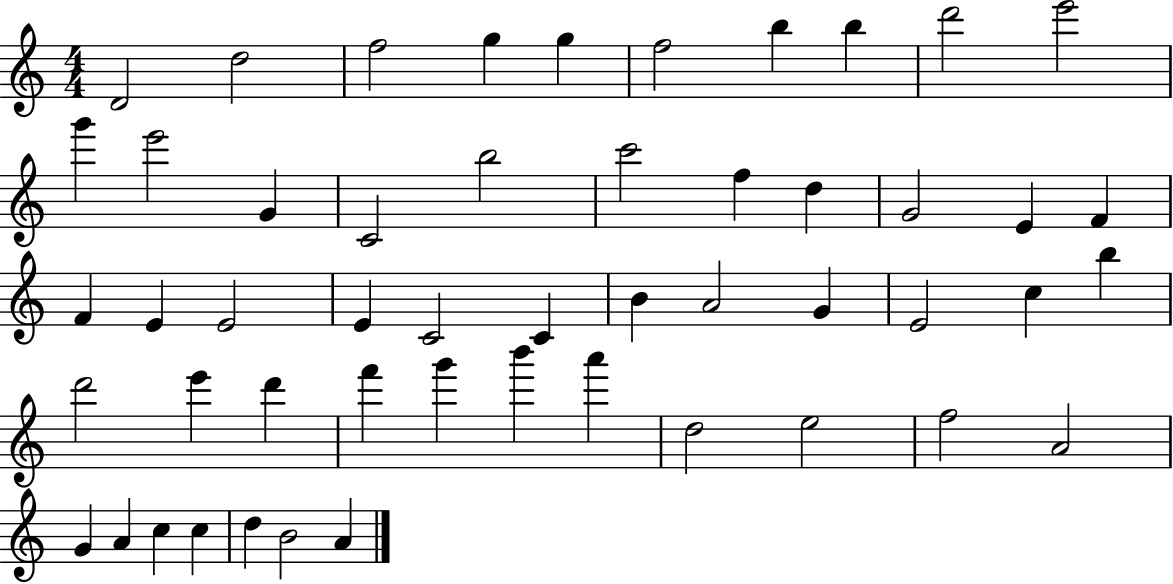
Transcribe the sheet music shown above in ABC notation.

X:1
T:
M:4/4
L:1/8
K:C
D4 d4 | f4 g2 g2 | f4 b2 b2 | d'4 e'4 |
g'2 e'4 G2 | C4 b4 | c'4 f2 d2 | G4 E2 F2 |
F2 E2 E4 | E2 C4 C2 | B2 A4 G2 | E4 c2 b2 |
d'4 e'2 d'2 | f'2 g'2 b'2 a'2 | d4 e4 | f4 A4 |
G2 A2 c2 c2 | d2 B4 A2 |]